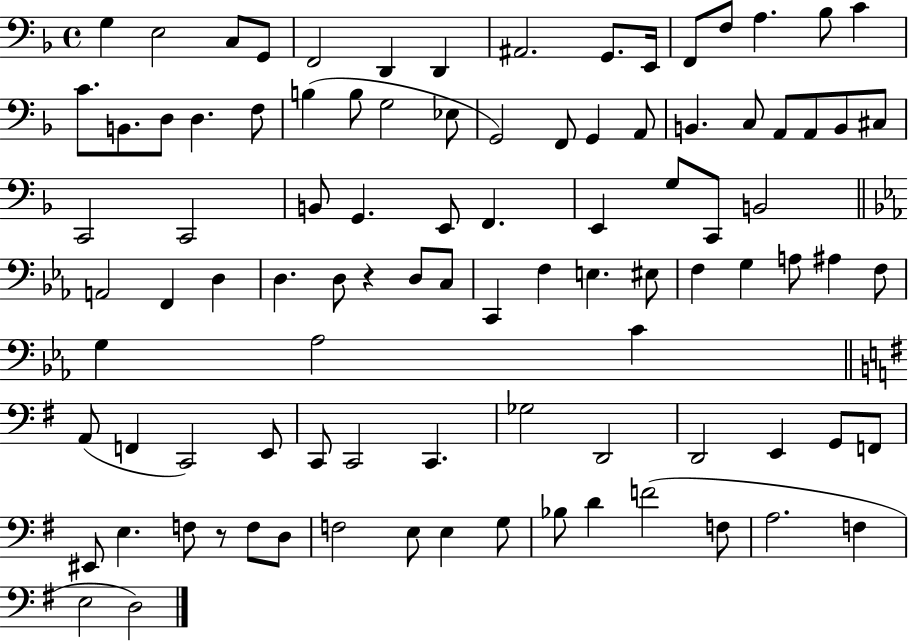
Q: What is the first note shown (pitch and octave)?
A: G3